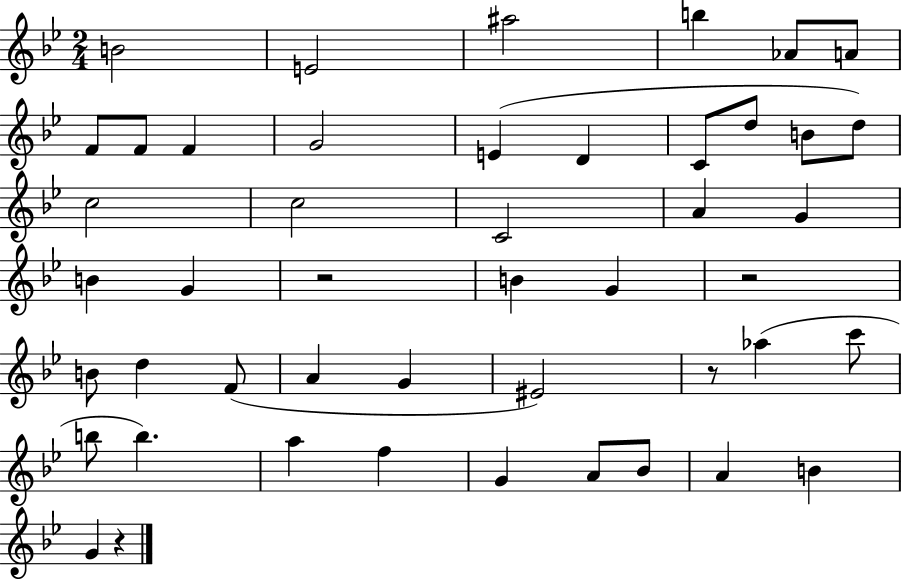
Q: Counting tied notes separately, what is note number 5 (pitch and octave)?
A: Ab4